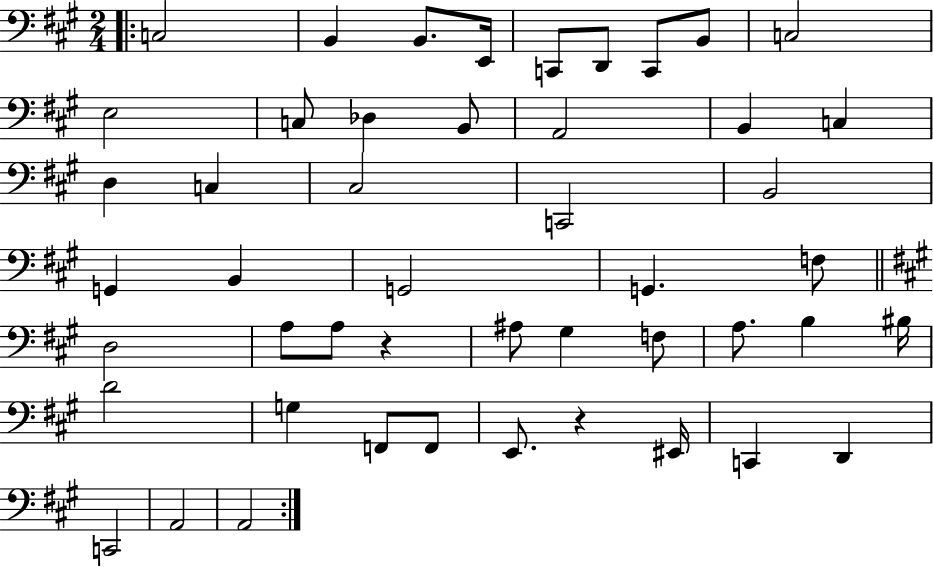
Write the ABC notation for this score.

X:1
T:
M:2/4
L:1/8
K:A clef=bass
|: =C,4 | B,,2 B,,3/2 E,,/2 | =C,, D,, =C,, B,, | =C,4 |
E,4 | =C, _D,2 B,, | A,,4 | B,,2 =C,2 |
D,2 =C,2 | C,4 | =C,,4 | B,,4 |
=G,,2 B,,2 | =G,,4 | =G,,3 =F, ||
K:A clef=bass
D,4 | A, A, z2 | ^A, G,2 =F, | A,3/2 B,2 ^B,/2 |
D4 | =G,2 =F,, =F,, | E,,3/2 z2 ^E,,/2 | =C,,2 D,,2 |
=C,,4 | A,,4 | A,,4 :|